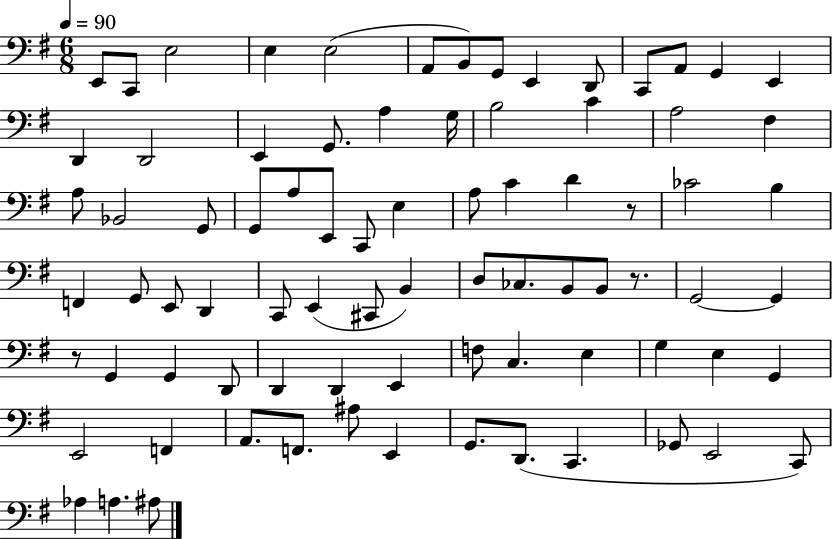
{
  \clef bass
  \numericTimeSignature
  \time 6/8
  \key g \major
  \tempo 4 = 90
  e,8 c,8 e2 | e4 e2( | a,8 b,8) g,8 e,4 d,8 | c,8 a,8 g,4 e,4 | \break d,4 d,2 | e,4 g,8. a4 g16 | b2 c'4 | a2 fis4 | \break a8 bes,2 g,8 | g,8 a8 e,8 c,8 e4 | a8 c'4 d'4 r8 | ces'2 b4 | \break f,4 g,8 e,8 d,4 | c,8 e,4( cis,8 b,4) | d8 ces8. b,8 b,8 r8. | g,2~ g,4 | \break r8 g,4 g,4 d,8 | d,4 d,4 e,4 | f8 c4. e4 | g4 e4 g,4 | \break e,2 f,4 | a,8. f,8. ais8 e,4 | g,8. d,8.( c,4. | ges,8 e,2 c,8) | \break aes4 a4. ais8 | \bar "|."
}